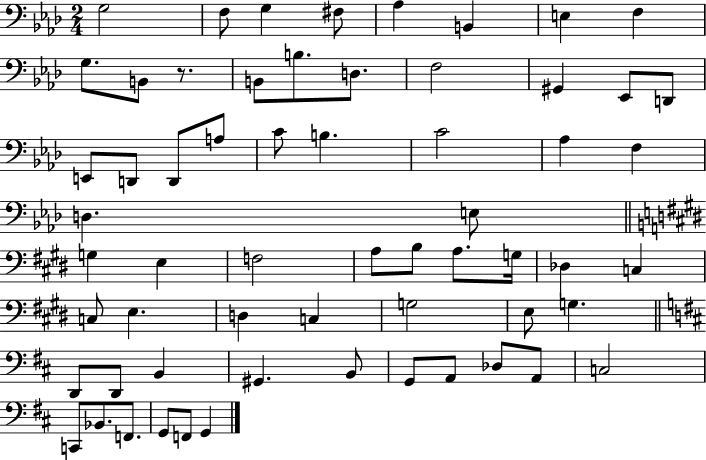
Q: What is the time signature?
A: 2/4